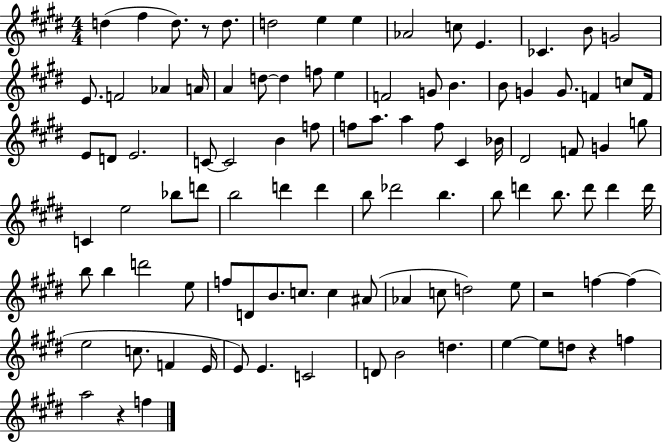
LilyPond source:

{
  \clef treble
  \numericTimeSignature
  \time 4/4
  \key e \major
  d''4( fis''4 d''8.) r8 d''8. | d''2 e''4 e''4 | aes'2 c''8 e'4. | ces'4. b'8 g'2 | \break e'8. f'2 aes'4 a'16 | a'4 d''8~ d''4 f''8 e''4 | f'2 g'8 b'4. | b'8 g'4 g'8. f'4 c''8 f'16 | \break e'8 d'8 e'2. | c'8~ c'2 b'4 f''8 | f''8 a''8. a''4 f''8 cis'4 bes'16 | dis'2 f'8 g'4 g''8 | \break c'4 e''2 bes''8 d'''8 | b''2 d'''4 d'''4 | b''8 des'''2 b''4. | b''8 d'''4 b''8. d'''8 d'''4 d'''16 | \break b''8 b''4 d'''2 e''8 | f''8 d'8 b'8. c''8. c''4 ais'8( | aes'4 c''8 d''2) e''8 | r2 f''4~ f''4( | \break e''2 c''8. f'4 e'16 | e'8) e'4. c'2 | d'8 b'2 d''4. | e''4~ e''8 d''8 r4 f''4 | \break a''2 r4 f''4 | \bar "|."
}